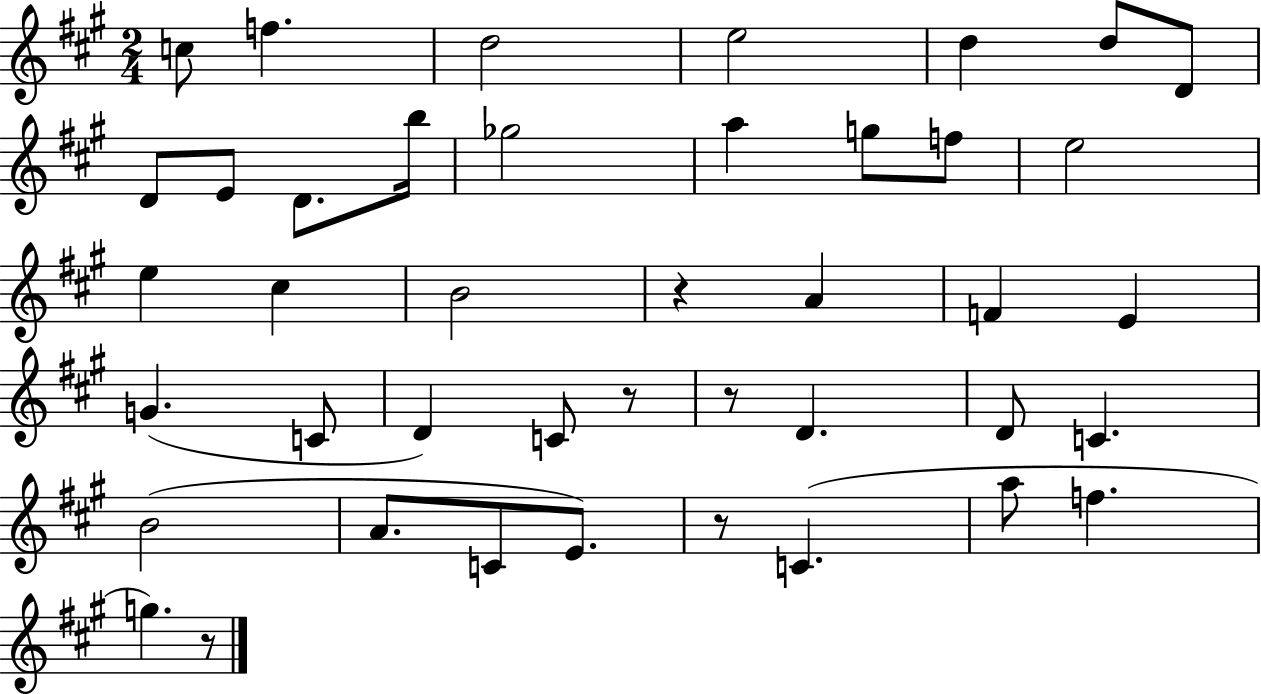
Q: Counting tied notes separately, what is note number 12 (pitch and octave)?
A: Gb5